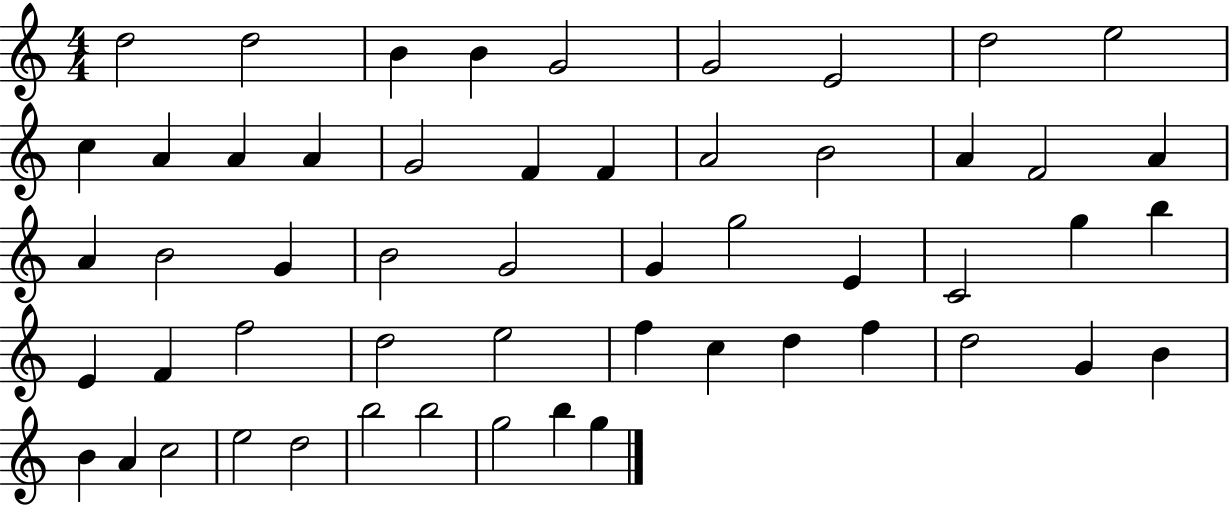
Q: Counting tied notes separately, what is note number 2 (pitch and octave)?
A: D5